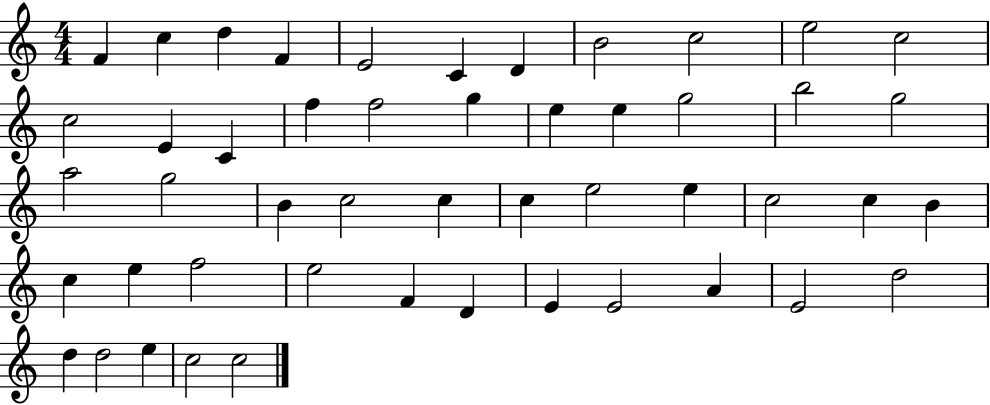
{
  \clef treble
  \numericTimeSignature
  \time 4/4
  \key c \major
  f'4 c''4 d''4 f'4 | e'2 c'4 d'4 | b'2 c''2 | e''2 c''2 | \break c''2 e'4 c'4 | f''4 f''2 g''4 | e''4 e''4 g''2 | b''2 g''2 | \break a''2 g''2 | b'4 c''2 c''4 | c''4 e''2 e''4 | c''2 c''4 b'4 | \break c''4 e''4 f''2 | e''2 f'4 d'4 | e'4 e'2 a'4 | e'2 d''2 | \break d''4 d''2 e''4 | c''2 c''2 | \bar "|."
}